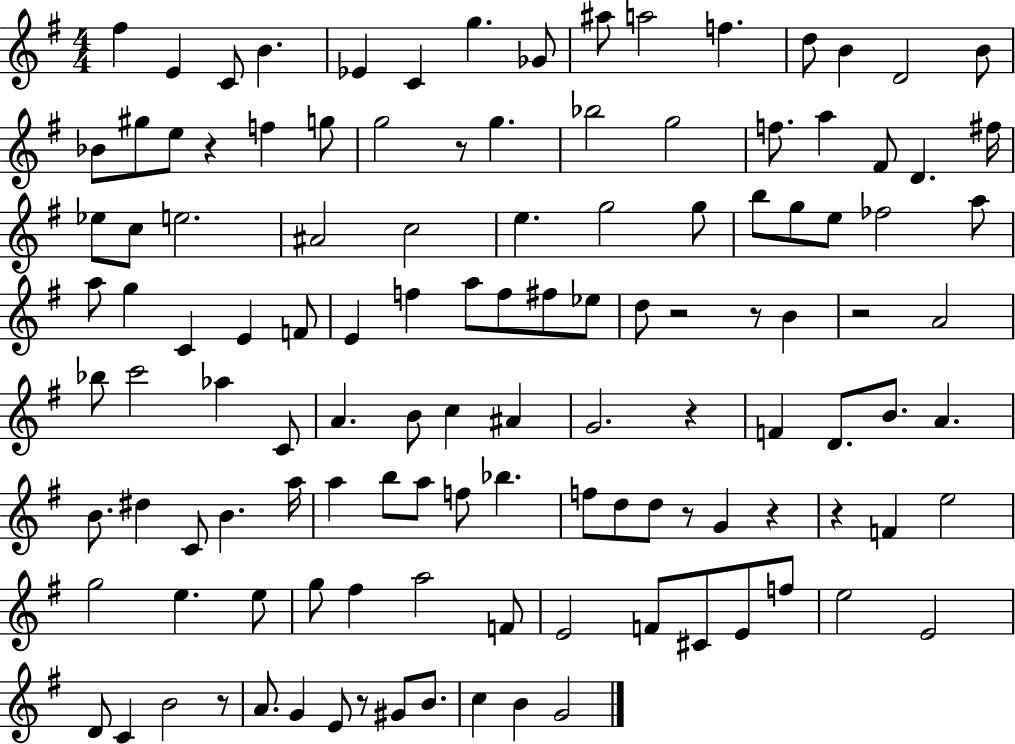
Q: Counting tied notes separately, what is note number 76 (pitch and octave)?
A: B5